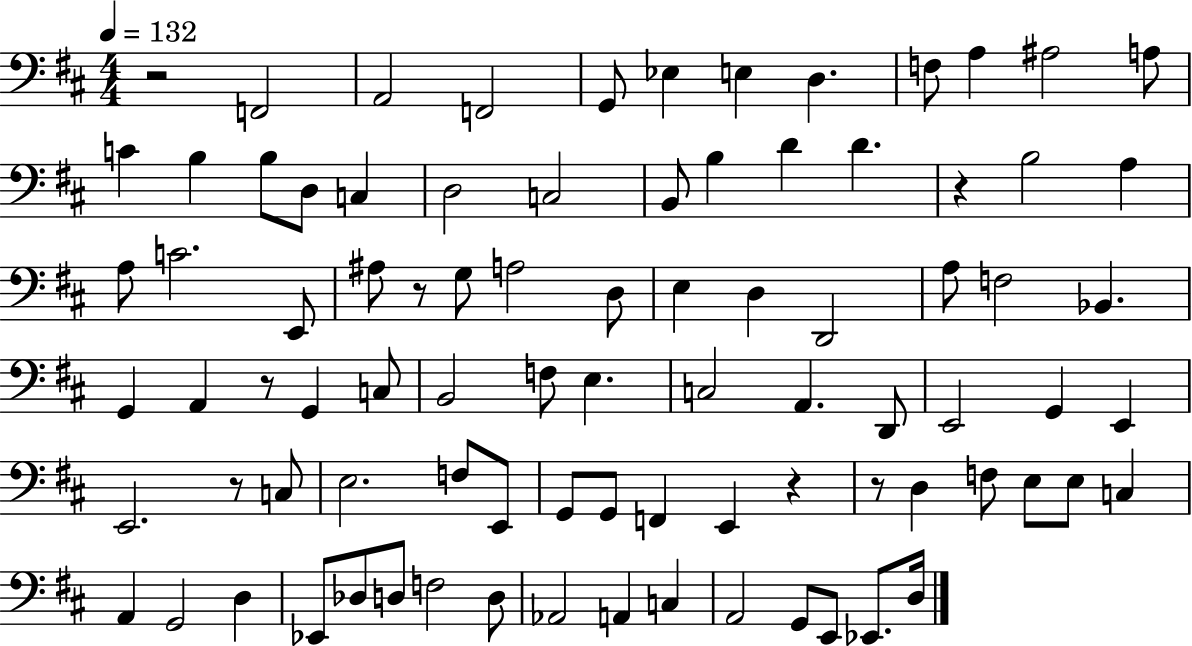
{
  \clef bass
  \numericTimeSignature
  \time 4/4
  \key d \major
  \tempo 4 = 132
  r2 f,2 | a,2 f,2 | g,8 ees4 e4 d4. | f8 a4 ais2 a8 | \break c'4 b4 b8 d8 c4 | d2 c2 | b,8 b4 d'4 d'4. | r4 b2 a4 | \break a8 c'2. e,8 | ais8 r8 g8 a2 d8 | e4 d4 d,2 | a8 f2 bes,4. | \break g,4 a,4 r8 g,4 c8 | b,2 f8 e4. | c2 a,4. d,8 | e,2 g,4 e,4 | \break e,2. r8 c8 | e2. f8 e,8 | g,8 g,8 f,4 e,4 r4 | r8 d4 f8 e8 e8 c4 | \break a,4 g,2 d4 | ees,8 des8 d8 f2 d8 | aes,2 a,4 c4 | a,2 g,8 e,8 ees,8. d16 | \break \bar "|."
}